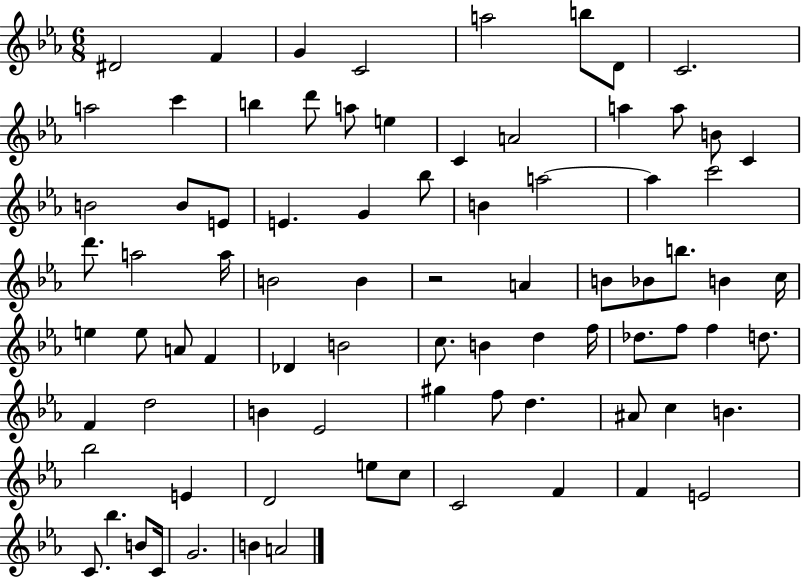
D#4/h F4/q G4/q C4/h A5/h B5/e D4/e C4/h. A5/h C6/q B5/q D6/e A5/e E5/q C4/q A4/h A5/q A5/e B4/e C4/q B4/h B4/e E4/e E4/q. G4/q Bb5/e B4/q A5/h A5/q C6/h D6/e. A5/h A5/s B4/h B4/q R/h A4/q B4/e Bb4/e B5/e. B4/q C5/s E5/q E5/e A4/e F4/q Db4/q B4/h C5/e. B4/q D5/q F5/s Db5/e. F5/e F5/q D5/e. F4/q D5/h B4/q Eb4/h G#5/q F5/e D5/q. A#4/e C5/q B4/q. Bb5/h E4/q D4/h E5/e C5/e C4/h F4/q F4/q E4/h C4/e. Bb5/q. B4/e C4/s G4/h. B4/q A4/h